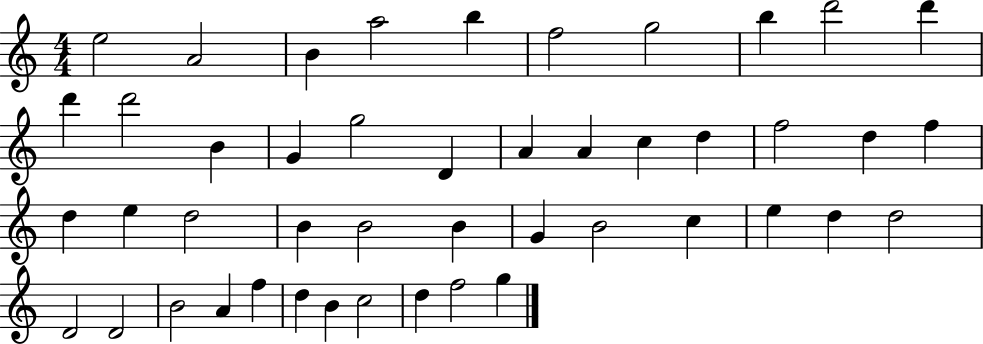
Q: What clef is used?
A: treble